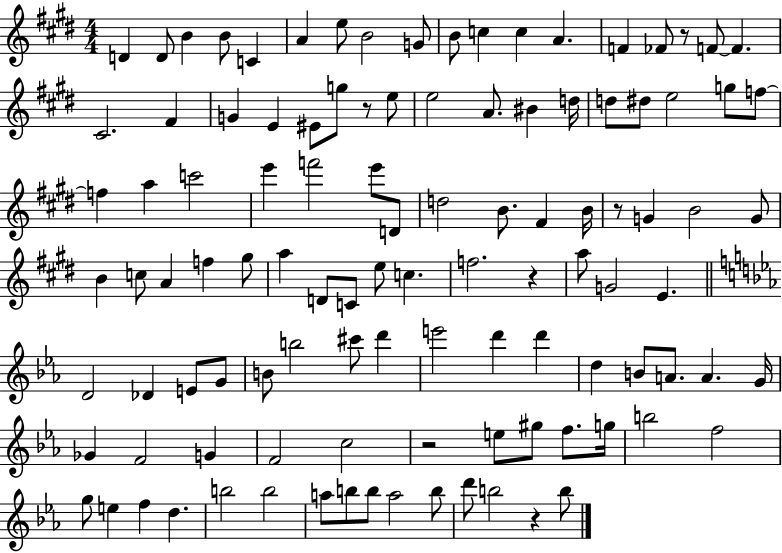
{
  \clef treble
  \numericTimeSignature
  \time 4/4
  \key e \major
  d'4 d'8 b'4 b'8 c'4 | a'4 e''8 b'2 g'8 | b'8 c''4 c''4 a'4. | f'4 fes'8 r8 f'8~ f'4. | \break cis'2. fis'4 | g'4 e'4 eis'8 g''8 r8 e''8 | e''2 a'8. bis'4 d''16 | d''8 dis''8 e''2 g''8 f''8~ | \break f''4 a''4 c'''2 | e'''4 f'''2 e'''8 d'8 | d''2 b'8. fis'4 b'16 | r8 g'4 b'2 g'8 | \break b'4 c''8 a'4 f''4 gis''8 | a''4 d'8 c'8 e''8 c''4. | f''2. r4 | a''8 g'2 e'4. | \break \bar "||" \break \key ees \major d'2 des'4 e'8 g'8 | b'8 b''2 cis'''8 d'''4 | e'''2 d'''4 d'''4 | d''4 b'8 a'8. a'4. g'16 | \break ges'4 f'2 g'4 | f'2 c''2 | r2 e''8 gis''8 f''8. g''16 | b''2 f''2 | \break g''8 e''4 f''4 d''4. | b''2 b''2 | a''8 b''8 b''8 a''2 b''8 | d'''8 b''2 r4 b''8 | \break \bar "|."
}